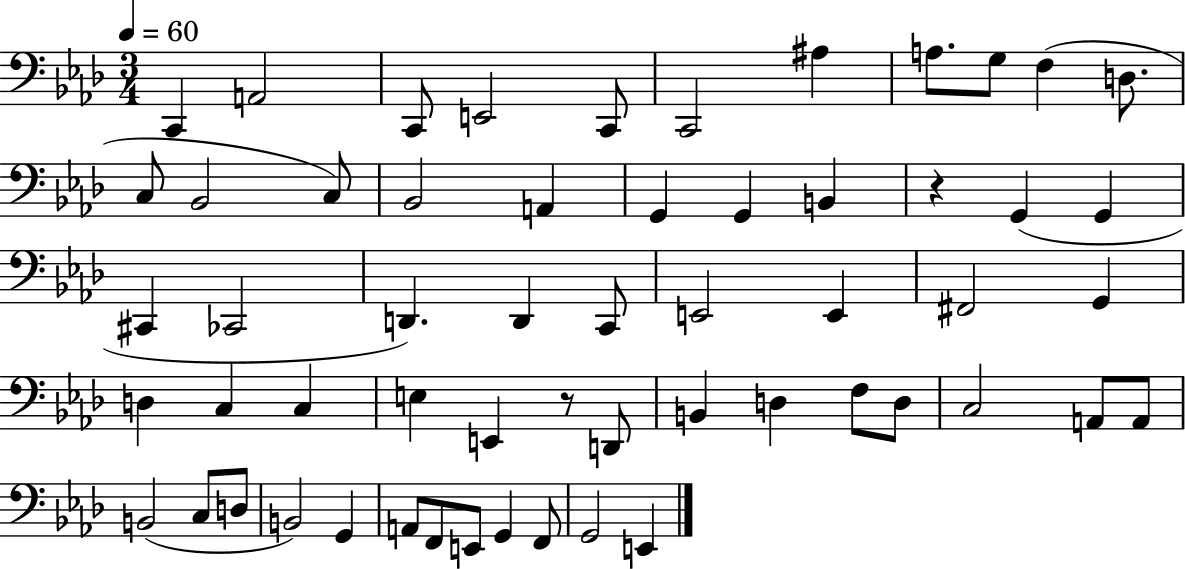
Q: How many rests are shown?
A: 2